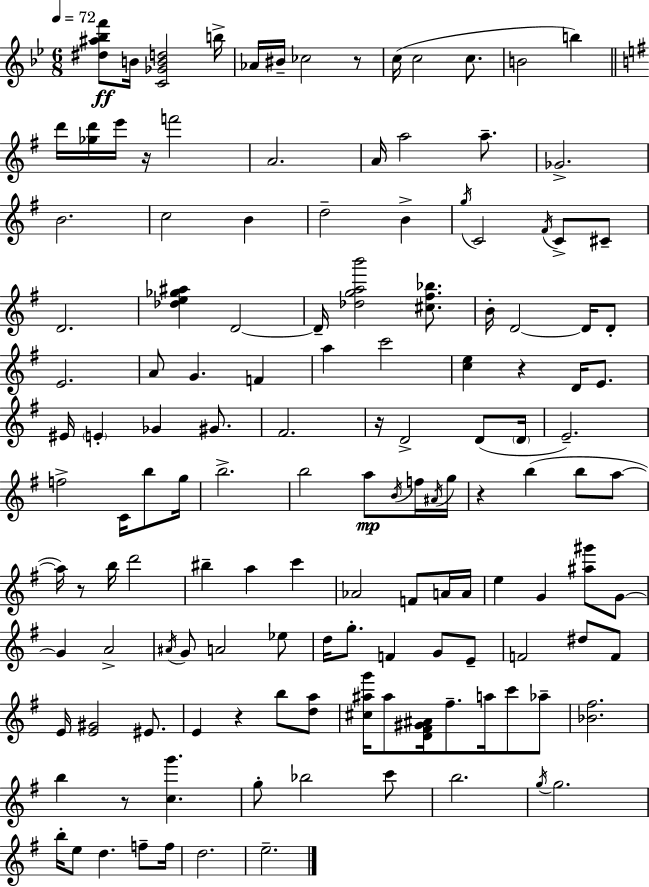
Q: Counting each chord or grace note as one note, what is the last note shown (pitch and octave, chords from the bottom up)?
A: E5